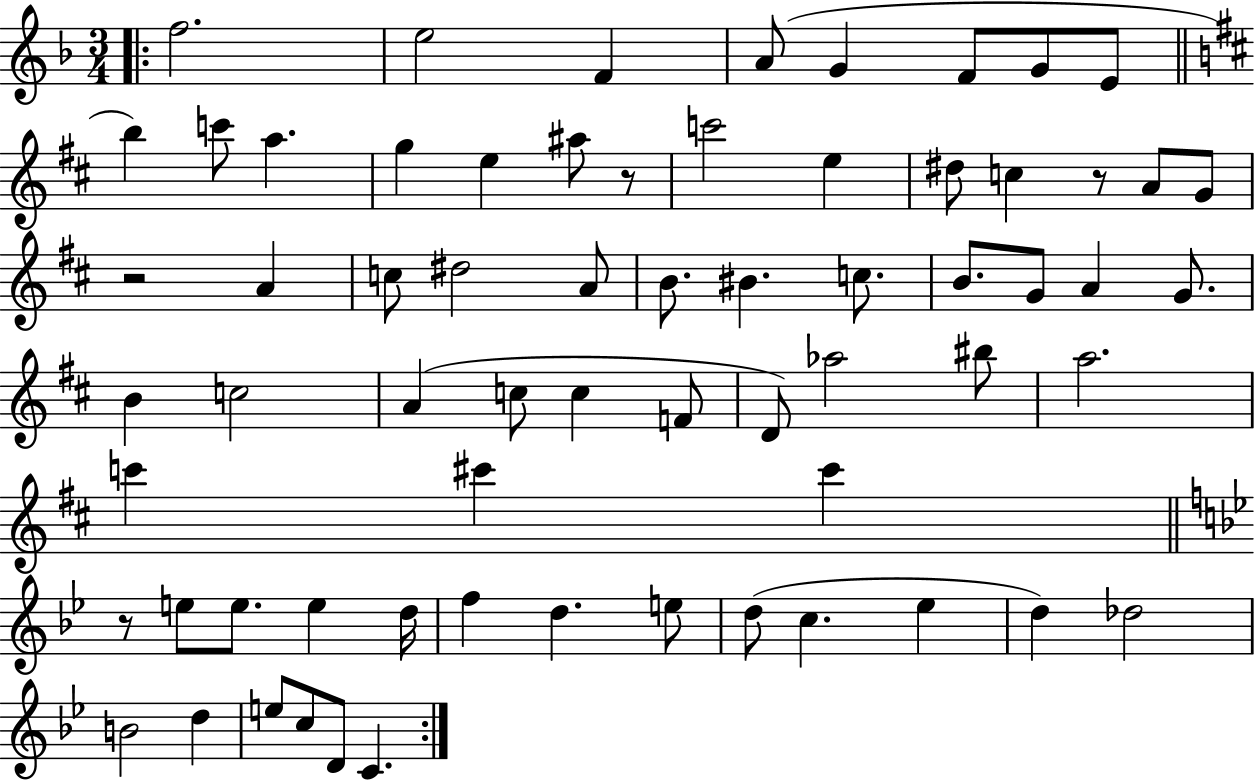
X:1
T:
M:3/4
L:1/8
K:F
|: f6 | e4 F2 | (A G2 F G E ||
K:D
b2) =c' a3 | g2 e2 ^a z | =c'4 e2 | ^d =c2 z A G |
z4 A2 | =c ^d4 A | B3/2 ^B3 =c3/2 | B3/2 G A2 G3/2 |
B2 =c4 | (A2 =c =c2 =F | D) _a4 ^b | a6 |
=c'2 ^c'2 ^c'2 ||
K:Gm
z =e =e3/2 =e2 d/2 | f2 d3 =e | (d c3 e2 | d2) _d4 |
=B4 d2 | =e c D C3 :|